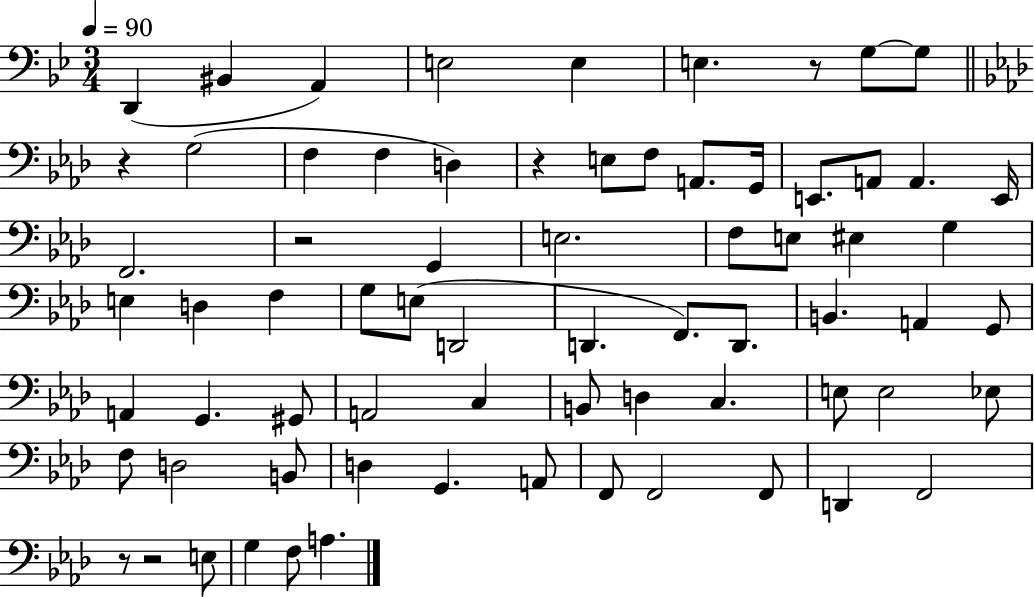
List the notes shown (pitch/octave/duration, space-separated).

D2/q B#2/q A2/q E3/h E3/q E3/q. R/e G3/e G3/e R/q G3/h F3/q F3/q D3/q R/q E3/e F3/e A2/e. G2/s E2/e. A2/e A2/q. E2/s F2/h. R/h G2/q E3/h. F3/e E3/e E#3/q G3/q E3/q D3/q F3/q G3/e E3/e D2/h D2/q. F2/e. D2/e. B2/q. A2/q G2/e A2/q G2/q. G#2/e A2/h C3/q B2/e D3/q C3/q. E3/e E3/h Eb3/e F3/e D3/h B2/e D3/q G2/q. A2/e F2/e F2/h F2/e D2/q F2/h R/e R/h E3/e G3/q F3/e A3/q.